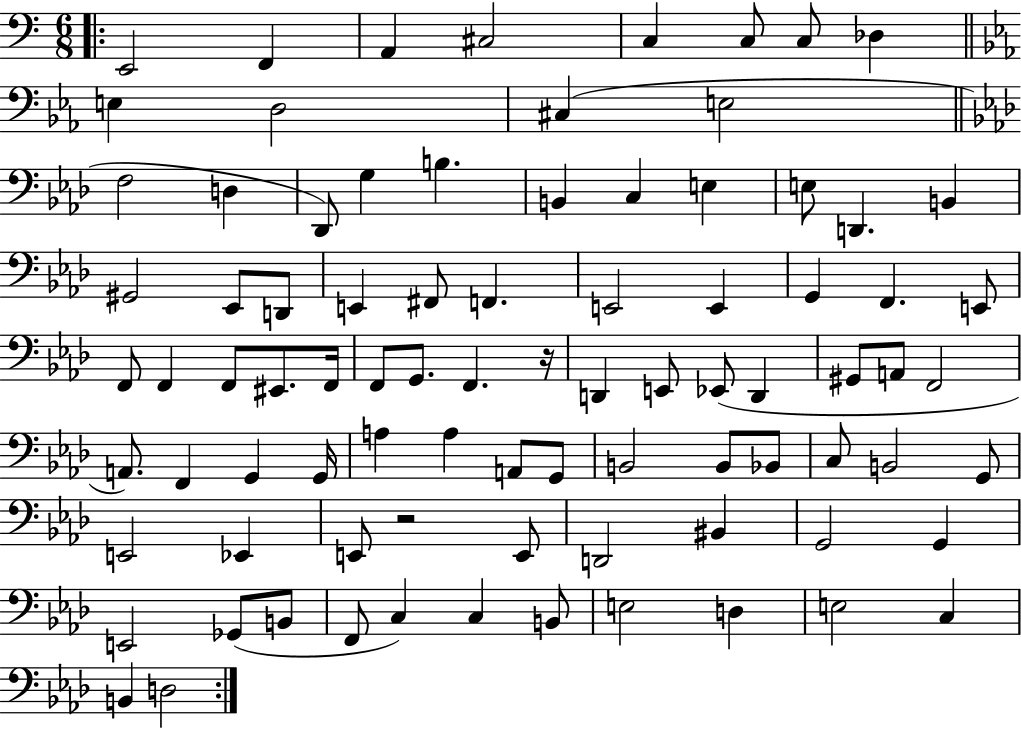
X:1
T:
M:6/8
L:1/8
K:C clef=bass
|: E,,4 F,,2 | A,,2 ^C,4 | C,2 C, C, _D,2 ||
K:Cm clef=bass
=E,2 D,4 | (^C,2 =E,4 ||
K:Ab clef=bass
F,4 =D,2 | D,,) G,2 =B,3 | =B,,2 C,2 =E,2 | =E, =D,,3 =B,,2 |
^G,,4 E,, =D,, | =E,,2 ^F,, =F,,3 | =E,,4 =E,,2 | G,,2 F,,3 =E,, |
F,, F,,2 F,, ^E,,3/2 F,,/2 | F,, G,,3/2 F,,3 z/2 | =D,,2 =E,, (_E,, =D,,2 | ^G,, =A,, F,,4 |
=A,,3/2) F,,2 G,,2 G,,/2 | =A,2 =A,2 =A,, G,, | =B,,4 =B,, _B,, | C, =B,,4 G,, |
=E,,4 _E,,2 | =E,, z4 =E,, | =D,,4 ^B,,2 | G,,4 G,,2 |
=E,,4 (_G,, =B,, | F,, C,2) C,2 =B,, | =E,4 =D,2 | =E,4 C,2 |
=B,,2 =D,4 :|